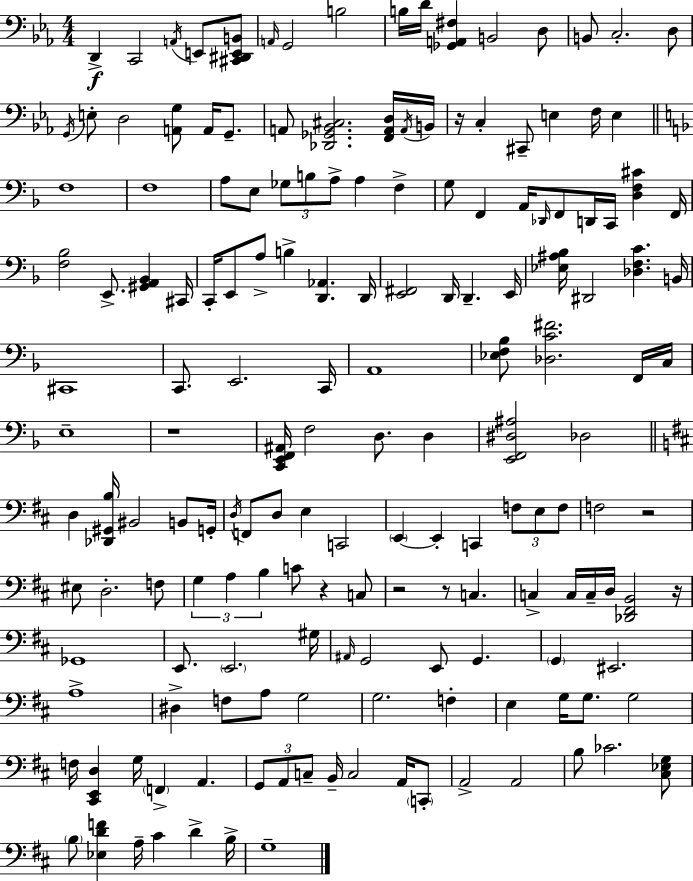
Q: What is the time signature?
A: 4/4